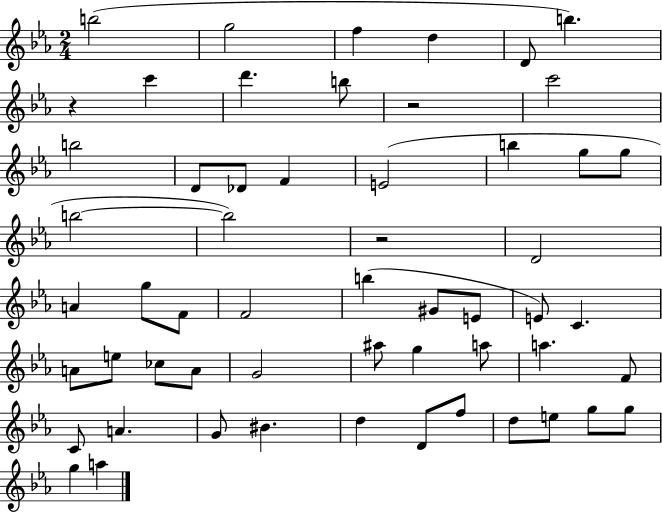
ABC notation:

X:1
T:
M:2/4
L:1/8
K:Eb
(=b4 | g4 | f2 d2 | D =b3) |
z2 c'2 | d'3 =b | z4 | c'4 |
=b4 | D _D F2 | (=E4 | =b2 g g |
=b4- | =b4) | z4 | D4 |
=A2 g F | F4 | (=b2 ^G =E | =E) C3 |
=A =e _c =A | G4 | ^a g2 =a | =a3 F |
C =A3 | G ^B3 | d2 D f | d =e g g |
g2 =a2 |]